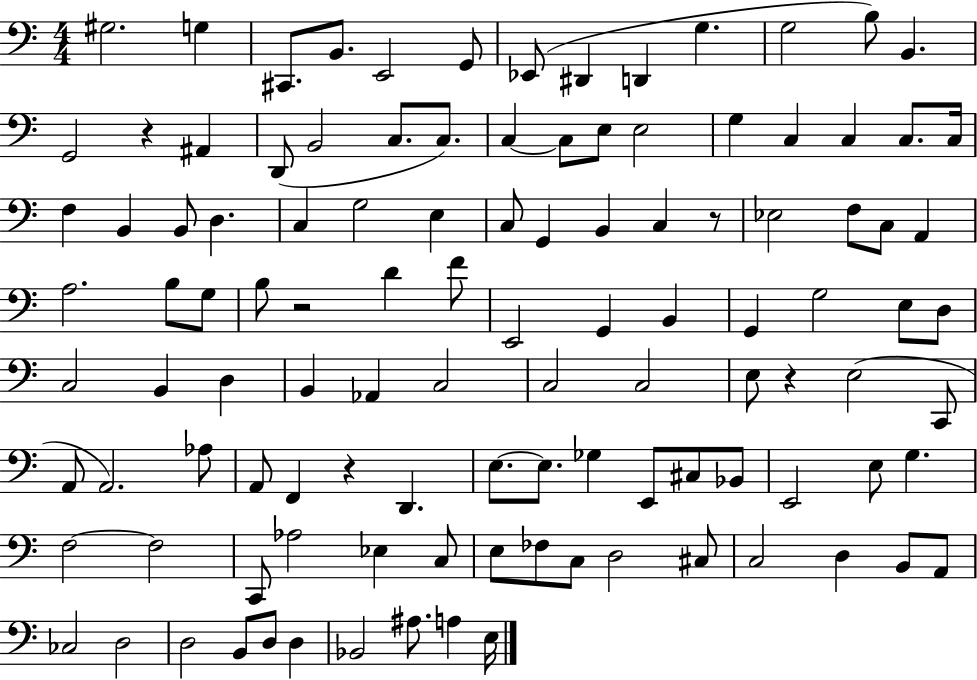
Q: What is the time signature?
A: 4/4